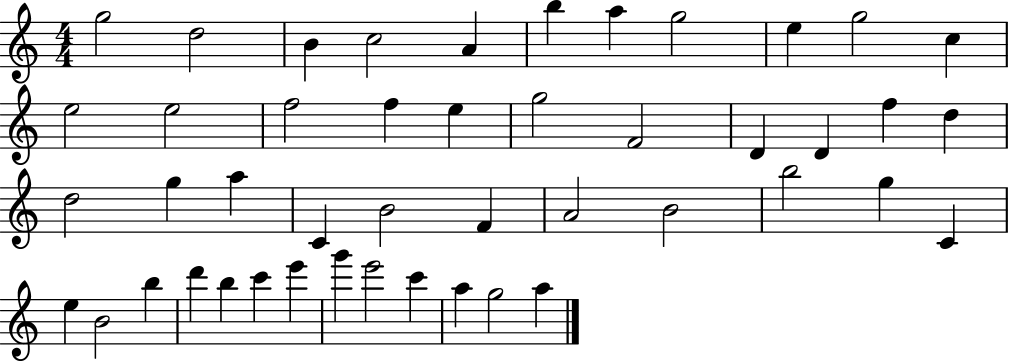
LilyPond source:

{
  \clef treble
  \numericTimeSignature
  \time 4/4
  \key c \major
  g''2 d''2 | b'4 c''2 a'4 | b''4 a''4 g''2 | e''4 g''2 c''4 | \break e''2 e''2 | f''2 f''4 e''4 | g''2 f'2 | d'4 d'4 f''4 d''4 | \break d''2 g''4 a''4 | c'4 b'2 f'4 | a'2 b'2 | b''2 g''4 c'4 | \break e''4 b'2 b''4 | d'''4 b''4 c'''4 e'''4 | g'''4 e'''2 c'''4 | a''4 g''2 a''4 | \break \bar "|."
}